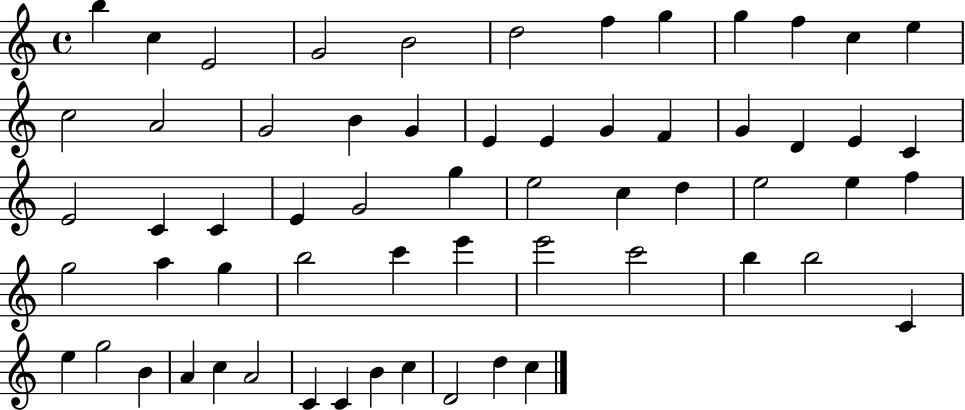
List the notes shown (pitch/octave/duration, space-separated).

B5/q C5/q E4/h G4/h B4/h D5/h F5/q G5/q G5/q F5/q C5/q E5/q C5/h A4/h G4/h B4/q G4/q E4/q E4/q G4/q F4/q G4/q D4/q E4/q C4/q E4/h C4/q C4/q E4/q G4/h G5/q E5/h C5/q D5/q E5/h E5/q F5/q G5/h A5/q G5/q B5/h C6/q E6/q E6/h C6/h B5/q B5/h C4/q E5/q G5/h B4/q A4/q C5/q A4/h C4/q C4/q B4/q C5/q D4/h D5/q C5/q